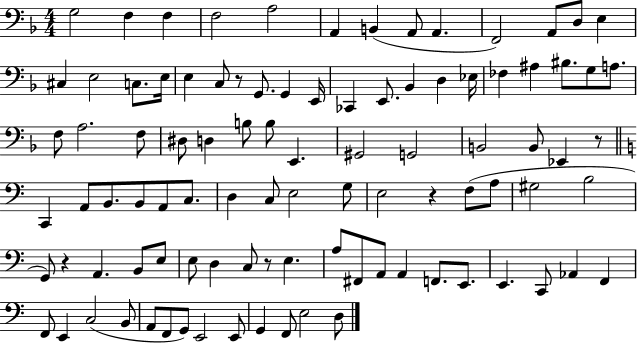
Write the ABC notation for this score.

X:1
T:
M:4/4
L:1/8
K:F clef=bass
G,4 F,2 F,2 | F,4 A,4 | A,,2 (=B,,2 A,, A,,3 | F,,4) A,, D, E,2 |
^C,2 E,4 =C,3/2 E,/2 | E,2 C, z G,,3/2 G,,2 E,,/2 | _C,,2 E,,3/2 B,,2 D,2 _E,/2 | _F,2 ^A,2 ^B,3/2 G, =A,3/2 |
F, A,6 F, | ^D, =D,2 =B, =B, E,,3 | ^G,,4 =G,,4 | =B,,4 =B,, _E,,2 z ||
K:Am clef=bass
C,,2 A,, B,,3/2 B,, A,, C,3/2 | D,2 C, E,4 G, | E,4 z2 (F, A, | ^G,4 B,4 |
G,,) z2 A,,3 B,, E, | E, D,2 C, z E,3 | A, ^F,, A,, A,,2 =F,,3/2 E,,3/2 | E,,3 C,, _A,,2 F,,2 |
F,, E,,2 (C,4 B,, | A,, F,, G,,) E,,4 E,, | G,,2 F,, E,4 D, |]